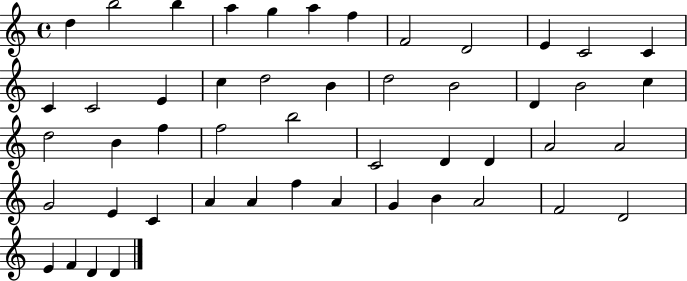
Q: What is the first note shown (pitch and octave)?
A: D5